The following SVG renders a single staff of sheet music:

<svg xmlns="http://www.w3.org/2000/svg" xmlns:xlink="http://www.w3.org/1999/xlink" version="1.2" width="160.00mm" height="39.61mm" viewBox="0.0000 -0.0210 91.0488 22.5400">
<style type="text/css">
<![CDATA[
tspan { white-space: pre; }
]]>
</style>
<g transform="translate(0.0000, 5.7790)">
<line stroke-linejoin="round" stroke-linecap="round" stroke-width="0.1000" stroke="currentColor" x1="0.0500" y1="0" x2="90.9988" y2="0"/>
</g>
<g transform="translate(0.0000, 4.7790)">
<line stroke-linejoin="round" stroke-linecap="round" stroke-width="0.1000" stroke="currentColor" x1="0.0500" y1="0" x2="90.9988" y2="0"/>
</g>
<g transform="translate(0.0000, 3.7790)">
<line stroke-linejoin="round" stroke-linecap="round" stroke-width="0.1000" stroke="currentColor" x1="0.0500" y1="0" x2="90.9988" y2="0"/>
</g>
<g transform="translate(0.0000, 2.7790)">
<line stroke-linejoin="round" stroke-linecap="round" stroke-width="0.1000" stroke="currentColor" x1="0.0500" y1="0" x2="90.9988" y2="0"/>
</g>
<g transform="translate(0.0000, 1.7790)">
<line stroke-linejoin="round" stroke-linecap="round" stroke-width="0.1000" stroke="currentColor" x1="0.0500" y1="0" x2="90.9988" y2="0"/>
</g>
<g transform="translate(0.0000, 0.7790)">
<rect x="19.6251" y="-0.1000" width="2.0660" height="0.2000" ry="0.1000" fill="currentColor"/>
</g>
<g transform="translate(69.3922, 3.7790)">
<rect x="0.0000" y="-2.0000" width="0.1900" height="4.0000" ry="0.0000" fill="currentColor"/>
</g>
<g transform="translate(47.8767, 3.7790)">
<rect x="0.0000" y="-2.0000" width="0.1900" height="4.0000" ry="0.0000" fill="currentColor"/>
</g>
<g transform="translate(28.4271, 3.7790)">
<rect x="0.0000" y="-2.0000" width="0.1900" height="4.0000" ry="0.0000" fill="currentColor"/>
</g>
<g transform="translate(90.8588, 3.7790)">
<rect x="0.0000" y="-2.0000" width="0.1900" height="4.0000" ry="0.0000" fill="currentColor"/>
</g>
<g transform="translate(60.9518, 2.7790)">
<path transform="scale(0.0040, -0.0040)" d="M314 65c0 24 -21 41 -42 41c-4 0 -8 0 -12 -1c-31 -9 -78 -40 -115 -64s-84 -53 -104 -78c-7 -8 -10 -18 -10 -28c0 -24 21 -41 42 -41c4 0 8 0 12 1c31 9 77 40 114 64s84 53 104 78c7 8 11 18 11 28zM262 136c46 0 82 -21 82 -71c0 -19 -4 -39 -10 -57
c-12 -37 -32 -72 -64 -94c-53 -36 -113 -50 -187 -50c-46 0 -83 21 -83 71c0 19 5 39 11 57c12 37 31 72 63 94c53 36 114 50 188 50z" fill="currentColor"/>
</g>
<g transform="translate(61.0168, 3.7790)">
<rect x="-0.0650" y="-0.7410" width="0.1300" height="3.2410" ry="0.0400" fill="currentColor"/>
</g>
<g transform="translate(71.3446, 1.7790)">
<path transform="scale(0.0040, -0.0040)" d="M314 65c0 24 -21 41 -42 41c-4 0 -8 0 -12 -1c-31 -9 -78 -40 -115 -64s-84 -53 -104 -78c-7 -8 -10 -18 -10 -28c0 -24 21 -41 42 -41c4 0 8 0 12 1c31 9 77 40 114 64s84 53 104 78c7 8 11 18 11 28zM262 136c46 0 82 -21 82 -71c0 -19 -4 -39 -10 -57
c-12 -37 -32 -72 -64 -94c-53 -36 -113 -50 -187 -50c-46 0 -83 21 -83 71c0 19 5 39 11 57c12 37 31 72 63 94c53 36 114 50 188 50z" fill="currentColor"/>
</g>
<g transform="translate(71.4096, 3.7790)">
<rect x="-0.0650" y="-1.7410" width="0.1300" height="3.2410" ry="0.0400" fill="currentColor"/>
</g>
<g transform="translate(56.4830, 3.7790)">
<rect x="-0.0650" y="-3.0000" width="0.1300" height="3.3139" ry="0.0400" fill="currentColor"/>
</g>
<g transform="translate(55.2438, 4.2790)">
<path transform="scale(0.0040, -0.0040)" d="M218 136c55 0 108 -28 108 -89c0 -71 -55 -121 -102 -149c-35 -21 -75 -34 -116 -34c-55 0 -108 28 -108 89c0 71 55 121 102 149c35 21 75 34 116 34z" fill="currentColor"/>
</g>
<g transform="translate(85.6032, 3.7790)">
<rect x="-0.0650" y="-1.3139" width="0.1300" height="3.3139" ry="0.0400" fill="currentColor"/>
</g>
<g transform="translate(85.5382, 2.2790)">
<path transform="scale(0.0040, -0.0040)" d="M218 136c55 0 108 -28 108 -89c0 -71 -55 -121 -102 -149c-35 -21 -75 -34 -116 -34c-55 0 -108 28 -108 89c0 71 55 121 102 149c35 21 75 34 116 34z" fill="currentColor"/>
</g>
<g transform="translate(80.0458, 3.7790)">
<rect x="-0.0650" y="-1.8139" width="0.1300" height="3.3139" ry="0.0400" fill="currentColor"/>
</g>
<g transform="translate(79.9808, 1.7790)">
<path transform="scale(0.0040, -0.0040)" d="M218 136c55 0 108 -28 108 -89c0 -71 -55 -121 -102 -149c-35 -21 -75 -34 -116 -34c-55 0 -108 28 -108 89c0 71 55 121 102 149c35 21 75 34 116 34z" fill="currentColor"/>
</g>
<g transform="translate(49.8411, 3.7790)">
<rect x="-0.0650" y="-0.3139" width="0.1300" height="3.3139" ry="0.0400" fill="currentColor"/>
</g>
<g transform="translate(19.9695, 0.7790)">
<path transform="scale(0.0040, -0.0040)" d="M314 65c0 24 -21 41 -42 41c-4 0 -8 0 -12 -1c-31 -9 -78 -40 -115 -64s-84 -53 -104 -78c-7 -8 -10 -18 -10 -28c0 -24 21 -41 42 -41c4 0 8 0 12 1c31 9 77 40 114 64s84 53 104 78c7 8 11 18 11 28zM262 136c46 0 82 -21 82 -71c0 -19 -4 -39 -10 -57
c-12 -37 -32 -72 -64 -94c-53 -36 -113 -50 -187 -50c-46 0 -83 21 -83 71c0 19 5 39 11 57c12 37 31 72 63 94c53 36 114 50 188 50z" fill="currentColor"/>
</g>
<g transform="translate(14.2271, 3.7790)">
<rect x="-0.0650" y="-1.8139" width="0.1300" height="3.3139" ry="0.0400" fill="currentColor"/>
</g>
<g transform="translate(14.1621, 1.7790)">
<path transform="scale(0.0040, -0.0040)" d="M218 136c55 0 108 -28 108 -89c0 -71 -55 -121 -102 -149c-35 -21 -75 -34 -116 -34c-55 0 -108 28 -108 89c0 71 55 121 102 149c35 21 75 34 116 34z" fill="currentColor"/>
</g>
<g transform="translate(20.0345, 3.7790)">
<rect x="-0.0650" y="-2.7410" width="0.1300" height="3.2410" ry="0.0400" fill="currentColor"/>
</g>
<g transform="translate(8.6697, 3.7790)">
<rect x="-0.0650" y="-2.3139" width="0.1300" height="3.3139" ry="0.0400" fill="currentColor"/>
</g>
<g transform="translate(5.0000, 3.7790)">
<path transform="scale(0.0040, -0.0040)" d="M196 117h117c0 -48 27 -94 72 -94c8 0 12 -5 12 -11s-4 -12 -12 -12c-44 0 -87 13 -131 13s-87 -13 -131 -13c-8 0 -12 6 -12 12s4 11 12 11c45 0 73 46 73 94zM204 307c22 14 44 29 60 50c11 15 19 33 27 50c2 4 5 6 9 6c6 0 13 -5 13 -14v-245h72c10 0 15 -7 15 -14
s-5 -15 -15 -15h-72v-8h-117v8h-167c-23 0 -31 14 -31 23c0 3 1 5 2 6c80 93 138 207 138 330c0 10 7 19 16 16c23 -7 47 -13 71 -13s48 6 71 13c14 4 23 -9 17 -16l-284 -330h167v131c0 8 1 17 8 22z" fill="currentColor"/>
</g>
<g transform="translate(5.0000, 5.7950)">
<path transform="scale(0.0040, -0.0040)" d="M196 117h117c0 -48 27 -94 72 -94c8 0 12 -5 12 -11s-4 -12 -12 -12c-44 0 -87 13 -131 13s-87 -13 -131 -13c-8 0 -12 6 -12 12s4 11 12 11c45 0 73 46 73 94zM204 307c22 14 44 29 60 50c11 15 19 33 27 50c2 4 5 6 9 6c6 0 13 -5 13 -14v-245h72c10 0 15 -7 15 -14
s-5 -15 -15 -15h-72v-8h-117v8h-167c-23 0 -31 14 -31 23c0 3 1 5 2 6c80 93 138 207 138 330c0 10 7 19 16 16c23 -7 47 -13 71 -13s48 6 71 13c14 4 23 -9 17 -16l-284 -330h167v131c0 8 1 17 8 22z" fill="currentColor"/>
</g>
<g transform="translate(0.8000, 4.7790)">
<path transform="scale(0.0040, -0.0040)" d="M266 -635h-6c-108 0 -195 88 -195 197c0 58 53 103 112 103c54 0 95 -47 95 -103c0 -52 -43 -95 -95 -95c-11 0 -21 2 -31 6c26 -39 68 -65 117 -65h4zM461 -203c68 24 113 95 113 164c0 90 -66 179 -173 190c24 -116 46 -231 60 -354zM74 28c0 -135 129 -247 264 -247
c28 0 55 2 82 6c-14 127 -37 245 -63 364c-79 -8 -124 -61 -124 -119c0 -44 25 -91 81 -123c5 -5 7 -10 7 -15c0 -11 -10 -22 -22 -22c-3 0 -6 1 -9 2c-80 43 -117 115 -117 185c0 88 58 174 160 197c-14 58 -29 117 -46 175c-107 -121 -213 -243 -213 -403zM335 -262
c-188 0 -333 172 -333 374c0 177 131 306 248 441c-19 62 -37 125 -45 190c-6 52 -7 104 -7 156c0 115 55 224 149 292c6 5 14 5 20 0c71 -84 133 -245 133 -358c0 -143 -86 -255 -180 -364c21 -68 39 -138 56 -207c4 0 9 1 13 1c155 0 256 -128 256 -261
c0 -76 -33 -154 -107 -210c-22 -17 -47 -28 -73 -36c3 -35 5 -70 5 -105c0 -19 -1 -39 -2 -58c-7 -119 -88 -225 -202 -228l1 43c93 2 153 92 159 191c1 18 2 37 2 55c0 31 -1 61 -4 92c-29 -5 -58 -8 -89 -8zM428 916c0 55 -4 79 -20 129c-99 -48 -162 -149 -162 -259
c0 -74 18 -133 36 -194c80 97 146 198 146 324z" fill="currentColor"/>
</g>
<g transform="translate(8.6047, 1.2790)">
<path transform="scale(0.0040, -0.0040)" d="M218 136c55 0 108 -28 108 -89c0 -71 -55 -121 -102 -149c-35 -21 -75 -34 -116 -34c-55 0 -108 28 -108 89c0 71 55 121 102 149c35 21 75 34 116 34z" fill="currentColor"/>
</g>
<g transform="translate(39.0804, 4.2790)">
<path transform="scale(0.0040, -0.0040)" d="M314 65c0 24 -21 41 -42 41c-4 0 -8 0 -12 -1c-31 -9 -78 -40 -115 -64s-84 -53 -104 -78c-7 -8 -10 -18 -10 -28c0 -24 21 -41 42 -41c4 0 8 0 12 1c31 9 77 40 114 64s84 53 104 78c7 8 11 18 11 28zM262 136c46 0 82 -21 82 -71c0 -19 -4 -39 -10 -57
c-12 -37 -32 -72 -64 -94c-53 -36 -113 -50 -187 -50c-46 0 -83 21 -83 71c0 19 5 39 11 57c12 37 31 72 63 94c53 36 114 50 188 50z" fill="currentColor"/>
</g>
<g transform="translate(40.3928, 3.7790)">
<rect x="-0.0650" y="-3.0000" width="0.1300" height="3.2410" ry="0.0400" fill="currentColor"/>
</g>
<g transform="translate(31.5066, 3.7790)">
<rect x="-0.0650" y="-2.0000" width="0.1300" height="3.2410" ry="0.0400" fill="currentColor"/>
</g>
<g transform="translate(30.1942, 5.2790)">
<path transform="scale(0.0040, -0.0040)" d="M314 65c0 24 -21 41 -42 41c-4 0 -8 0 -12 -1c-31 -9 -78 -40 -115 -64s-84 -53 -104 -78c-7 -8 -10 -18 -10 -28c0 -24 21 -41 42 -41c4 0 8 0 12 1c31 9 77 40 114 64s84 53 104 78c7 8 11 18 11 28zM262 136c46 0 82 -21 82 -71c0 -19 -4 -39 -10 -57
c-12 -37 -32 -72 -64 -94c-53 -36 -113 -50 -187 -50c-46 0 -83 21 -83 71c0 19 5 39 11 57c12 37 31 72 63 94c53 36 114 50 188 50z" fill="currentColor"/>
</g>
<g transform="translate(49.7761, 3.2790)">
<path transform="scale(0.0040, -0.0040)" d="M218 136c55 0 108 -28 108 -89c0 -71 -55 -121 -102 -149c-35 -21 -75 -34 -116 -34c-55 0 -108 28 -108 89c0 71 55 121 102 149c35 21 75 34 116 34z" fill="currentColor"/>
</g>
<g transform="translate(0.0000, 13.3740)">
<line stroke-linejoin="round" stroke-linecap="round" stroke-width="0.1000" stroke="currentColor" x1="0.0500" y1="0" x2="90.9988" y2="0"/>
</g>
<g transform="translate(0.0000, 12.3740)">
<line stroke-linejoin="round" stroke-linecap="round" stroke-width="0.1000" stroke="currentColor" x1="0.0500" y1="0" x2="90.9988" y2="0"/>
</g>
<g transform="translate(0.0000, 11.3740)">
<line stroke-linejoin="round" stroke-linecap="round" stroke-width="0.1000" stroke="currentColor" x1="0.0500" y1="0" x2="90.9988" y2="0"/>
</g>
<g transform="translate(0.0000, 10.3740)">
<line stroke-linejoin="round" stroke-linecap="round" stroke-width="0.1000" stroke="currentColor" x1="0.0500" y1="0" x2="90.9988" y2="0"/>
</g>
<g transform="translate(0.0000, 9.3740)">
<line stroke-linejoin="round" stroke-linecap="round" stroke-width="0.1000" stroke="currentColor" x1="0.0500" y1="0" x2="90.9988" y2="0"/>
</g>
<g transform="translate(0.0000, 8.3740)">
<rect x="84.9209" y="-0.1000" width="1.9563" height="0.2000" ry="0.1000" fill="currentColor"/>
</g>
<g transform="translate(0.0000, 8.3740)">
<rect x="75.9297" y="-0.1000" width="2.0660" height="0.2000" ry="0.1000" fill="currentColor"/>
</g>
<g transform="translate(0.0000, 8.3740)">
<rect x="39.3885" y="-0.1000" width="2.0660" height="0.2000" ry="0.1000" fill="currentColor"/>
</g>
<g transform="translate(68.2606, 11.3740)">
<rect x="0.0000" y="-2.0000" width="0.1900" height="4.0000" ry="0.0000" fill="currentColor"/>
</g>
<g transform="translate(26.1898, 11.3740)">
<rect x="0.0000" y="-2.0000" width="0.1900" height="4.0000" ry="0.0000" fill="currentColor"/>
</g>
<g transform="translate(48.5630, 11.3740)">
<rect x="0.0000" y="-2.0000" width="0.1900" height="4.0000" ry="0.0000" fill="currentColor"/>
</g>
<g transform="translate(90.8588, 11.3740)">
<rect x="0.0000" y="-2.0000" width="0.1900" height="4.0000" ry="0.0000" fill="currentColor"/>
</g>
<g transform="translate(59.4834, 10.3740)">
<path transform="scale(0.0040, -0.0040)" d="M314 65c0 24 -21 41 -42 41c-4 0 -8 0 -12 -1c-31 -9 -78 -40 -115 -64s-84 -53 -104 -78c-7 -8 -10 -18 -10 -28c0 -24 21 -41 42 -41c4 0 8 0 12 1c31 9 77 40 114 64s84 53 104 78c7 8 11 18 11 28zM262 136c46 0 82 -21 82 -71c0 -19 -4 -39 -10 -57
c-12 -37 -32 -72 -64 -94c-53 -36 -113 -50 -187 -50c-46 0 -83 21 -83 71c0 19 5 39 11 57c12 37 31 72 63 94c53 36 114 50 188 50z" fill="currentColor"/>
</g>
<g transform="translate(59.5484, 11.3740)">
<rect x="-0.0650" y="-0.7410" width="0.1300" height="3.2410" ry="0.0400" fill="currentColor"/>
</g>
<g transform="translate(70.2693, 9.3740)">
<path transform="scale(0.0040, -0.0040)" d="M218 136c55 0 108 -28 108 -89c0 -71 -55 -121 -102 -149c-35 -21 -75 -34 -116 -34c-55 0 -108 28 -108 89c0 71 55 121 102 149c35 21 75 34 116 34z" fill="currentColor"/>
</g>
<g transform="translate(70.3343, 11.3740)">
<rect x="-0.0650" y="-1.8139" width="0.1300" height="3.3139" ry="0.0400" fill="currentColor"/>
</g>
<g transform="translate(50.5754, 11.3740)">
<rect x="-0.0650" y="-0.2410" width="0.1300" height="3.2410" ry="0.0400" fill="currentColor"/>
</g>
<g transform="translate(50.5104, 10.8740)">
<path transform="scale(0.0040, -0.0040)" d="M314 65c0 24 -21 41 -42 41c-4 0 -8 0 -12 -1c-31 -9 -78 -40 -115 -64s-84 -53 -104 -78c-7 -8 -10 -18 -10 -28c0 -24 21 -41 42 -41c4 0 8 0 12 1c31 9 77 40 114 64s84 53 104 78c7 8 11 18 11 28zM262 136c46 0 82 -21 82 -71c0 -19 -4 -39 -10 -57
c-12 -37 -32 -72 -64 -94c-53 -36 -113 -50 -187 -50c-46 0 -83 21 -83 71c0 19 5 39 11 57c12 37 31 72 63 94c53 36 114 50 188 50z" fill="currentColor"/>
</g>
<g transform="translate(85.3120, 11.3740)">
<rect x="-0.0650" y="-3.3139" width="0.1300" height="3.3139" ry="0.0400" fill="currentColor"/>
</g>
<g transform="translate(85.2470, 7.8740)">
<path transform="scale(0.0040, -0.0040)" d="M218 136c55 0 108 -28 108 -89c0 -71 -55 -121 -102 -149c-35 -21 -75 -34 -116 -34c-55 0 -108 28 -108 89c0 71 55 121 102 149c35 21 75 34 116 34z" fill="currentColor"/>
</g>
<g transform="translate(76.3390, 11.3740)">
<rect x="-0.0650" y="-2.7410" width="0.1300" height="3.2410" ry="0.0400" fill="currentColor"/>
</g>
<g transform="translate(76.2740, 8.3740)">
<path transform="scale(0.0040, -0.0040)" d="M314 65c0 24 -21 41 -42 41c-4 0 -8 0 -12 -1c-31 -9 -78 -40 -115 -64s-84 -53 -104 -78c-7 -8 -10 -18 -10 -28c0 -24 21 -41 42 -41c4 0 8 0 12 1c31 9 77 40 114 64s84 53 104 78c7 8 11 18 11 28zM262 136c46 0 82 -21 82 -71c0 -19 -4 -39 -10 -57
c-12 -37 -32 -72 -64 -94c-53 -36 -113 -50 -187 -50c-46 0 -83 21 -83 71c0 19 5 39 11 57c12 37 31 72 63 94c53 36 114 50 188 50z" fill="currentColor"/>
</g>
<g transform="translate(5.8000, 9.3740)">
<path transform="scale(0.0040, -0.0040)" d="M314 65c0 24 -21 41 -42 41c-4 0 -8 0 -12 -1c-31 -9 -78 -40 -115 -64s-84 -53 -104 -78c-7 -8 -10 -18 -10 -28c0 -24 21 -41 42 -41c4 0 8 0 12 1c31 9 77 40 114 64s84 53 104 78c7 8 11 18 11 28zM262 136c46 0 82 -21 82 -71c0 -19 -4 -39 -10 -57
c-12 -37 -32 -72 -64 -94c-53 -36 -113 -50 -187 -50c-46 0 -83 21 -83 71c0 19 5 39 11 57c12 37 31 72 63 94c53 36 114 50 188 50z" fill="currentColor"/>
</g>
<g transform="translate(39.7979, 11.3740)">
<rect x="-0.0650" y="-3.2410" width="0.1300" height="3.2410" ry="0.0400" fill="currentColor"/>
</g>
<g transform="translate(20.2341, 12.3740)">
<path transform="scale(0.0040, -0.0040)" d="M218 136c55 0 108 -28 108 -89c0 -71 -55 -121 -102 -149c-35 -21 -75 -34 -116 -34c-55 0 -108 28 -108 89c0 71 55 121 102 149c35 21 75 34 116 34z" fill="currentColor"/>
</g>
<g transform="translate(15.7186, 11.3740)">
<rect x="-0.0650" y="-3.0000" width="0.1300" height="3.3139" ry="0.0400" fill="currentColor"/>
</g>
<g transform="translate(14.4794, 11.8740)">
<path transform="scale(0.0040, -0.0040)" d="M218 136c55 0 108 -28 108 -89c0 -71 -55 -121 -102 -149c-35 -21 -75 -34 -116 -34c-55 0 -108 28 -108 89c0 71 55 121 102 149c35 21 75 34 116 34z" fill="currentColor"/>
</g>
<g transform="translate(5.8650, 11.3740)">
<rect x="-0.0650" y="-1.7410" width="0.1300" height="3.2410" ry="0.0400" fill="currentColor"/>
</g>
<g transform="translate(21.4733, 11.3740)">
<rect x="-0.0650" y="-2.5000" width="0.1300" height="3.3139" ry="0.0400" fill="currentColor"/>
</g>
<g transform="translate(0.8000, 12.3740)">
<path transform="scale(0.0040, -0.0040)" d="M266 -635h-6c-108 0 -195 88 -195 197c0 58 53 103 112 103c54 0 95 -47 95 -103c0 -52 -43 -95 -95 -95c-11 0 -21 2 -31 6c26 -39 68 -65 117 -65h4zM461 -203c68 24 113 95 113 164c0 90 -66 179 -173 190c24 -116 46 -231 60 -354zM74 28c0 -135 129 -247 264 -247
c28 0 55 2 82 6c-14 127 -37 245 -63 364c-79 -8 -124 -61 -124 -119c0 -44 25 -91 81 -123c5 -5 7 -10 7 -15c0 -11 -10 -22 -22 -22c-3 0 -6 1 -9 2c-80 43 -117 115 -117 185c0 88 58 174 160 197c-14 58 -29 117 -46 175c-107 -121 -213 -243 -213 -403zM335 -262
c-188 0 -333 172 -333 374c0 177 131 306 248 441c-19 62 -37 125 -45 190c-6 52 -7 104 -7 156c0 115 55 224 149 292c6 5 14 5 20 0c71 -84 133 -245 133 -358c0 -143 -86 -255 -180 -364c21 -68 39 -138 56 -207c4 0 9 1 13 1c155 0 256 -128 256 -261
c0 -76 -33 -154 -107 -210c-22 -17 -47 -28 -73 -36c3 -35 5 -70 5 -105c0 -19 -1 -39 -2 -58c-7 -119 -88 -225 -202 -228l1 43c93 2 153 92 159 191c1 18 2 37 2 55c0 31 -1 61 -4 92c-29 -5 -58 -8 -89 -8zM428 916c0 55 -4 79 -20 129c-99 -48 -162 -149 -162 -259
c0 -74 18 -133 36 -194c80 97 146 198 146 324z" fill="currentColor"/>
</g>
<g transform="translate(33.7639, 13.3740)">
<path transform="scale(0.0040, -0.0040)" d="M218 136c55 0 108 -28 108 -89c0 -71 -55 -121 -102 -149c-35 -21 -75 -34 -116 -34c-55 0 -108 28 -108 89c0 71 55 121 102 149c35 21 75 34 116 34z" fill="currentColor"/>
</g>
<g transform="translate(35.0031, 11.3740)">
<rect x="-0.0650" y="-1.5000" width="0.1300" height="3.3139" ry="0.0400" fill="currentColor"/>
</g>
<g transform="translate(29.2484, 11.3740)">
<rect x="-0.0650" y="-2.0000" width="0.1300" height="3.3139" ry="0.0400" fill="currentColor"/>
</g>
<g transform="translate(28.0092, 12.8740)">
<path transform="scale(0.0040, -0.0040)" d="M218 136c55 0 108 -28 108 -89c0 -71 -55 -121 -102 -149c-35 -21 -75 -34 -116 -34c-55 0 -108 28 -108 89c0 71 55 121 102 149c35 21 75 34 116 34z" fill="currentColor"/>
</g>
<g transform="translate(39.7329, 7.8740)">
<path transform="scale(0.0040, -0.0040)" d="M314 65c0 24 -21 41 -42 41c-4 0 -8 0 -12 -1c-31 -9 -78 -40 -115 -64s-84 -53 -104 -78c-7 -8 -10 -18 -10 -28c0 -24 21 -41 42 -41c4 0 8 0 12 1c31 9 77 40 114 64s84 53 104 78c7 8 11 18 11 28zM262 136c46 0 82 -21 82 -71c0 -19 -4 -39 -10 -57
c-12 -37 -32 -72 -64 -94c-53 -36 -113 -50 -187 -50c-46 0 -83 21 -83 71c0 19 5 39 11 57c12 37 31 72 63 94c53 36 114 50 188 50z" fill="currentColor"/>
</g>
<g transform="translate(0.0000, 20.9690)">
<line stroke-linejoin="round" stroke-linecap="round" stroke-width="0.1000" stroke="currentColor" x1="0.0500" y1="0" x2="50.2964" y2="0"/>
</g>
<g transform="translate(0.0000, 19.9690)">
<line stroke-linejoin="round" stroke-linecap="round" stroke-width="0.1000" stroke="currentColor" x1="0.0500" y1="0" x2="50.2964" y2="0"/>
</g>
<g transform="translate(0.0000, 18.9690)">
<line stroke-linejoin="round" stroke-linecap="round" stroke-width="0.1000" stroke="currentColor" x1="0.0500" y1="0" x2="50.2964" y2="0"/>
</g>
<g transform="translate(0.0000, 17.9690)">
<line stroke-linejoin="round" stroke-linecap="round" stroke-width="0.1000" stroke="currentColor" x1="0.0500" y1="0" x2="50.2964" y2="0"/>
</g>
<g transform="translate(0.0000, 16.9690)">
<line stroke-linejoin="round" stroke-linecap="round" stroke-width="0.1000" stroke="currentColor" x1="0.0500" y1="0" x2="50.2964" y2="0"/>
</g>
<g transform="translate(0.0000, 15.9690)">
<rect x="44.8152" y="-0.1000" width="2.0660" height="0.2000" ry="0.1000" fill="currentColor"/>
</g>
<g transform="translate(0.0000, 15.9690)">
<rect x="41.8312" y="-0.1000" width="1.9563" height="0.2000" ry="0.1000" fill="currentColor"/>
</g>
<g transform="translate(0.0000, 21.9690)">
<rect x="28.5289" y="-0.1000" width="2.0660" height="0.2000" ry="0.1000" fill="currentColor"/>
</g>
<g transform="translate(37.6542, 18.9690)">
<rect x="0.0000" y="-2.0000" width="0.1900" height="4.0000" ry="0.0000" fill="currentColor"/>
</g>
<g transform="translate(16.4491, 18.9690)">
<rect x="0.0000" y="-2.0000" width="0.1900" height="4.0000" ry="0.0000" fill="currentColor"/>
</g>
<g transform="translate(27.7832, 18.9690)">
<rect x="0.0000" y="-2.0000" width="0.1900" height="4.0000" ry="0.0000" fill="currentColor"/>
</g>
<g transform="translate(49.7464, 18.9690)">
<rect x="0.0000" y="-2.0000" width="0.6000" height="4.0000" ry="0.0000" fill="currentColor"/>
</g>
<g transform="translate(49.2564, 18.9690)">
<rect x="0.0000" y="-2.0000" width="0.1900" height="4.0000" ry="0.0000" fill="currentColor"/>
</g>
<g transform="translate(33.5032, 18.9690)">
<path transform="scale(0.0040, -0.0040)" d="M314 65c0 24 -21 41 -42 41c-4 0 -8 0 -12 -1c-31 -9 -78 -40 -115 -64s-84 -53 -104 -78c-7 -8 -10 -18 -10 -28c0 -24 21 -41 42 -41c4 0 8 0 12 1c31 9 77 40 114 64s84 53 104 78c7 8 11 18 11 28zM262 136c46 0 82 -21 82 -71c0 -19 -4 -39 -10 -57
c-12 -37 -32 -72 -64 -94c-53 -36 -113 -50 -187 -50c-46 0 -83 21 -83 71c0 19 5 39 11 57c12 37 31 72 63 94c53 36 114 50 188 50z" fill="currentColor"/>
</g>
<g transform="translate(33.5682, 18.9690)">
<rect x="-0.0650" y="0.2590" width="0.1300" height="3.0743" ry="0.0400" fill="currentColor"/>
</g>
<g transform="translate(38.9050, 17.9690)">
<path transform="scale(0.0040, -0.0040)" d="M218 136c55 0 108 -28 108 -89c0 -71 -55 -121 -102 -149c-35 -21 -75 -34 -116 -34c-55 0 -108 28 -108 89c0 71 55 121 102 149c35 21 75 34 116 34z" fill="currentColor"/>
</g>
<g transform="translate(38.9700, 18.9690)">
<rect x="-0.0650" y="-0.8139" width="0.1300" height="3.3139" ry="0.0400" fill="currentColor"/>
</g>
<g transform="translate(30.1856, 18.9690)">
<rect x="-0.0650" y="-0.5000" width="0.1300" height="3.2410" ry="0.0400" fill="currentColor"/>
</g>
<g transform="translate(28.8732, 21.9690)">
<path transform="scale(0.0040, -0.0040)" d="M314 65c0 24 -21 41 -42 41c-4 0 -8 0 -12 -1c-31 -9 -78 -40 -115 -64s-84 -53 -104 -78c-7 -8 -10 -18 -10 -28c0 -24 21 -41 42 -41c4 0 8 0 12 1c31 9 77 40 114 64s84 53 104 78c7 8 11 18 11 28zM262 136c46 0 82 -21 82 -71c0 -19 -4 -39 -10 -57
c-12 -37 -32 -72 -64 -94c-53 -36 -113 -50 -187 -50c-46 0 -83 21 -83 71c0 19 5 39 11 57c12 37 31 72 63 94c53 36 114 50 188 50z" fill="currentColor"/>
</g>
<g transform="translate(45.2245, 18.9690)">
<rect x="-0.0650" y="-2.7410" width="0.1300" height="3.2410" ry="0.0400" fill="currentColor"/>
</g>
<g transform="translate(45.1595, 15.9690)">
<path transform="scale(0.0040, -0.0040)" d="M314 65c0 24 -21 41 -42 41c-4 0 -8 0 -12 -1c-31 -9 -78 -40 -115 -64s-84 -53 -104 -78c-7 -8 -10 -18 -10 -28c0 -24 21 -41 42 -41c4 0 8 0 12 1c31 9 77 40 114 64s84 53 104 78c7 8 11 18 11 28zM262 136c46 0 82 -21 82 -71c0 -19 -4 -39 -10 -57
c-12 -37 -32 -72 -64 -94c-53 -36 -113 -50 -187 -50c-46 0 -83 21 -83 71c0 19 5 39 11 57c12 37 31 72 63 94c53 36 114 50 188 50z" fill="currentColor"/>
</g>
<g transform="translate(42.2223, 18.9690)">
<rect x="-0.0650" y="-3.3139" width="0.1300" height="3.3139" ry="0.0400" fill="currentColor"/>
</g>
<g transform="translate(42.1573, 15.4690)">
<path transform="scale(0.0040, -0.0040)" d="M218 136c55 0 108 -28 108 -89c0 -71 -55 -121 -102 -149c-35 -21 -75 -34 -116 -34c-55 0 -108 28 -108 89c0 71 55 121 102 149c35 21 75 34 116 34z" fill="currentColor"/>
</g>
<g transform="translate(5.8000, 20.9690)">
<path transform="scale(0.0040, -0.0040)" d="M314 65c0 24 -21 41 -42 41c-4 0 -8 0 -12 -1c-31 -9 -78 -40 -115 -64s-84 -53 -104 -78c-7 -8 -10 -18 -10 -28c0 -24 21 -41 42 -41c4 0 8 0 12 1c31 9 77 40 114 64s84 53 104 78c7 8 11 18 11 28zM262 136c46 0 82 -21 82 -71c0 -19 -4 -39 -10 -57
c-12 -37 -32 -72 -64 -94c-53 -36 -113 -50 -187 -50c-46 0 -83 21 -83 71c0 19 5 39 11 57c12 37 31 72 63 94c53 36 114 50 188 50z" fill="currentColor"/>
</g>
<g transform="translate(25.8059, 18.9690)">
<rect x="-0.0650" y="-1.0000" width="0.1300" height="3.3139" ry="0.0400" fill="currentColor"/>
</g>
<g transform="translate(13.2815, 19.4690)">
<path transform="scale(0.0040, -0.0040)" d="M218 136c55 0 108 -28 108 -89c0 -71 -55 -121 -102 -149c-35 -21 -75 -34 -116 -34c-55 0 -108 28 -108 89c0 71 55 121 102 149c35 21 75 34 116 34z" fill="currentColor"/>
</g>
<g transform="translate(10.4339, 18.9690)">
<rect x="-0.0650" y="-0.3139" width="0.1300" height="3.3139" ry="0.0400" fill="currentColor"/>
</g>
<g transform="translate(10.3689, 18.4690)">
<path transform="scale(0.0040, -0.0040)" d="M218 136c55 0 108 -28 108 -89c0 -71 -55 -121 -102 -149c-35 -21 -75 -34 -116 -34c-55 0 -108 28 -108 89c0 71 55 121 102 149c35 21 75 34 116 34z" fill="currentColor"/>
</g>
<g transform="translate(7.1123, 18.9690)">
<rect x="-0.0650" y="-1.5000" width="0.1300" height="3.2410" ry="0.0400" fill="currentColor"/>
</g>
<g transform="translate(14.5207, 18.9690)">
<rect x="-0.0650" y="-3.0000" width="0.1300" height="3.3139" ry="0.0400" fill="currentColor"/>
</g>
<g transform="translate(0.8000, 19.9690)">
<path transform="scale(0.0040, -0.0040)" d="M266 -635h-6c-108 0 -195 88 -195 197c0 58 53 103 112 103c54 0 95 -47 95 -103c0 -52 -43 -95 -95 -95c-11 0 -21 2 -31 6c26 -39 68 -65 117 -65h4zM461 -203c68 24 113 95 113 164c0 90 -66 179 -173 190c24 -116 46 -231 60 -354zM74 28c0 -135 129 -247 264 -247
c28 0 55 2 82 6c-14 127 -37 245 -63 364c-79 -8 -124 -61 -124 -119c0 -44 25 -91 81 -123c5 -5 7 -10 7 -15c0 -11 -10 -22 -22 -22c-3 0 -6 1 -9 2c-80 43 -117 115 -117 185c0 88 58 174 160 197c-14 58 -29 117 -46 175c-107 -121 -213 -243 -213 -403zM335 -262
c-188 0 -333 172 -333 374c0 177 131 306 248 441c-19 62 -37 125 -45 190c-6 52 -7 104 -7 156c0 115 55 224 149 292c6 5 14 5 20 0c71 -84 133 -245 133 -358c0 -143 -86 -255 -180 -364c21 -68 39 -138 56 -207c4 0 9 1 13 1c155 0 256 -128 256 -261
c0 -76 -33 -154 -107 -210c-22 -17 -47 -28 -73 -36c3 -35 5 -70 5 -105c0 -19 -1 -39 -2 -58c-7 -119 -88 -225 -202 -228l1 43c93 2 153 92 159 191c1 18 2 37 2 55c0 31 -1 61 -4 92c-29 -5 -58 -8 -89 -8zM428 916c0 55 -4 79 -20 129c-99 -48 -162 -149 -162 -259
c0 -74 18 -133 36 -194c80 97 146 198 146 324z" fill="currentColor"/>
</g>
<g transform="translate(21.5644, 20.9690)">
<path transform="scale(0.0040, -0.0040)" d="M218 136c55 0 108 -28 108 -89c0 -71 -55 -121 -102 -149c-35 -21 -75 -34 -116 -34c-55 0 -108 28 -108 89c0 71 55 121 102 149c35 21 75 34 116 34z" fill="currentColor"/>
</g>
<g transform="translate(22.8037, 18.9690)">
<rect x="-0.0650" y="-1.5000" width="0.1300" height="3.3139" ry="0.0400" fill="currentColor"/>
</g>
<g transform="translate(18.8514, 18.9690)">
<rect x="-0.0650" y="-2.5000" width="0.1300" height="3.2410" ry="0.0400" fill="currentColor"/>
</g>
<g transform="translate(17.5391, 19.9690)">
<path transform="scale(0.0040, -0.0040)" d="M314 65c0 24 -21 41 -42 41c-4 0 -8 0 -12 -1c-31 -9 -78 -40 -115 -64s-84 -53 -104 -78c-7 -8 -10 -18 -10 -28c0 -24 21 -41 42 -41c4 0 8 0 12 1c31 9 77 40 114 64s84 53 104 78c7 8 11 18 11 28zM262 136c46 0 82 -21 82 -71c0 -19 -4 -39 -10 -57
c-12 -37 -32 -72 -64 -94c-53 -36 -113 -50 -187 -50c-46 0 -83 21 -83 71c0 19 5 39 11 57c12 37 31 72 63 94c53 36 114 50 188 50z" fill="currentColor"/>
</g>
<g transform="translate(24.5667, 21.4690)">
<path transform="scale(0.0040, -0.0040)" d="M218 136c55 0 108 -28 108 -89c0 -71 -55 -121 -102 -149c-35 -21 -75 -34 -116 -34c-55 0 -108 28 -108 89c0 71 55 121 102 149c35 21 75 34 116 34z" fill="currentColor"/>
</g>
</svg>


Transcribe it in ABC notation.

X:1
T:
M:4/4
L:1/8
K:C
g2 f2 a4 | F4 A4 | c2 A2 d4 | f4 f2 e2 |
f4 A2 G2 | F2 E2 b4 | c4 d4 | f2 a4 b2 |
E4 c2 A2 | G4 E2 D2 | C4 B4 | d2 b2 a4 |]